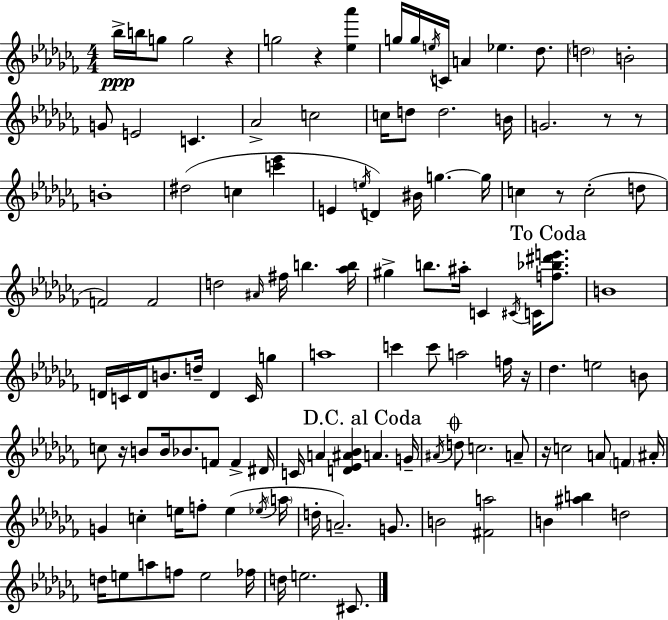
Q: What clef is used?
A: treble